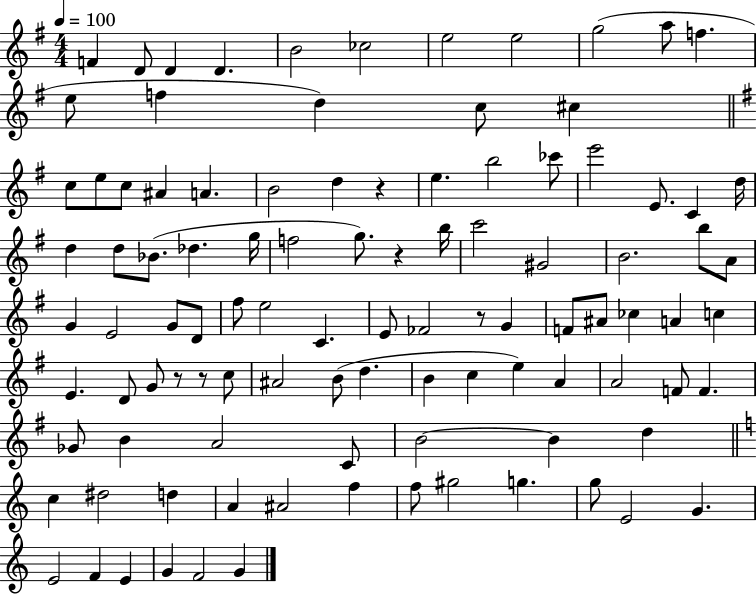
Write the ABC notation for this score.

X:1
T:
M:4/4
L:1/8
Q:1/4=100
K:G
=F2 D D2 D3 | B4 _c4 | e4 e4 | (g4 a =f3 |
e =f2 d2) c ^c2 ||
K:G
c e c ^A2 =A3 | B4 d2 z2 | e3 b4 _c' | e'4 E3/2 C2 d/2 |
d2 d (_B3/2 _d3 g/2 | =f4 g3/2) z2 b/2 | c'4 ^G4 | B6 b A |
G2 E4 G D | f e4 C3 | E _F4 z G2 | =F ^A _c2 =A2 =c2 |
E3 D G z z c | ^A4 (B d3 | B2 c2 e2) A2 | A4 =F =F3 |
_G B2 A4 C | B4- B2 d2 ||
K:C
c2 ^d4 =d2 | A2 ^A4 f2 | f ^g4 =g3 | g E4 G3 |
E4 F2 E2 | G2 F4 G2 |]